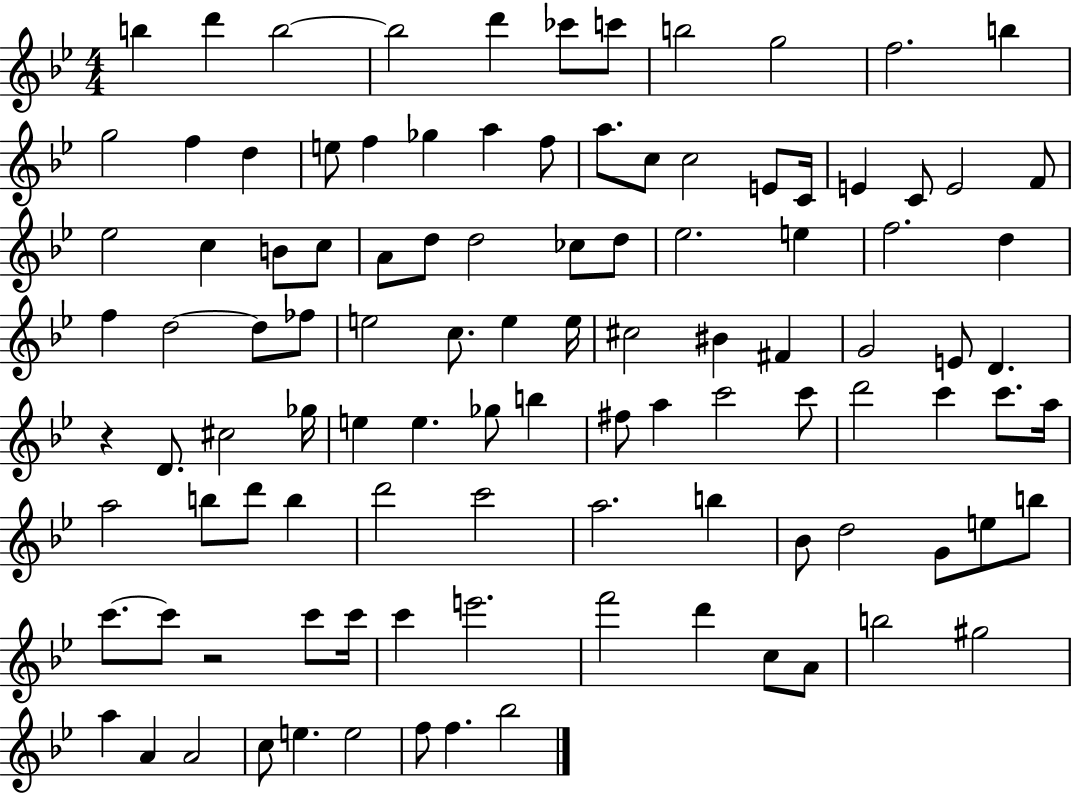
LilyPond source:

{
  \clef treble
  \numericTimeSignature
  \time 4/4
  \key bes \major
  b''4 d'''4 b''2~ | b''2 d'''4 ces'''8 c'''8 | b''2 g''2 | f''2. b''4 | \break g''2 f''4 d''4 | e''8 f''4 ges''4 a''4 f''8 | a''8. c''8 c''2 e'8 c'16 | e'4 c'8 e'2 f'8 | \break ees''2 c''4 b'8 c''8 | a'8 d''8 d''2 ces''8 d''8 | ees''2. e''4 | f''2. d''4 | \break f''4 d''2~ d''8 fes''8 | e''2 c''8. e''4 e''16 | cis''2 bis'4 fis'4 | g'2 e'8 d'4. | \break r4 d'8. cis''2 ges''16 | e''4 e''4. ges''8 b''4 | fis''8 a''4 c'''2 c'''8 | d'''2 c'''4 c'''8. a''16 | \break a''2 b''8 d'''8 b''4 | d'''2 c'''2 | a''2. b''4 | bes'8 d''2 g'8 e''8 b''8 | \break c'''8.~ c'''8 r2 c'''8 c'''16 | c'''4 e'''2. | f'''2 d'''4 c''8 a'8 | b''2 gis''2 | \break a''4 a'4 a'2 | c''8 e''4. e''2 | f''8 f''4. bes''2 | \bar "|."
}